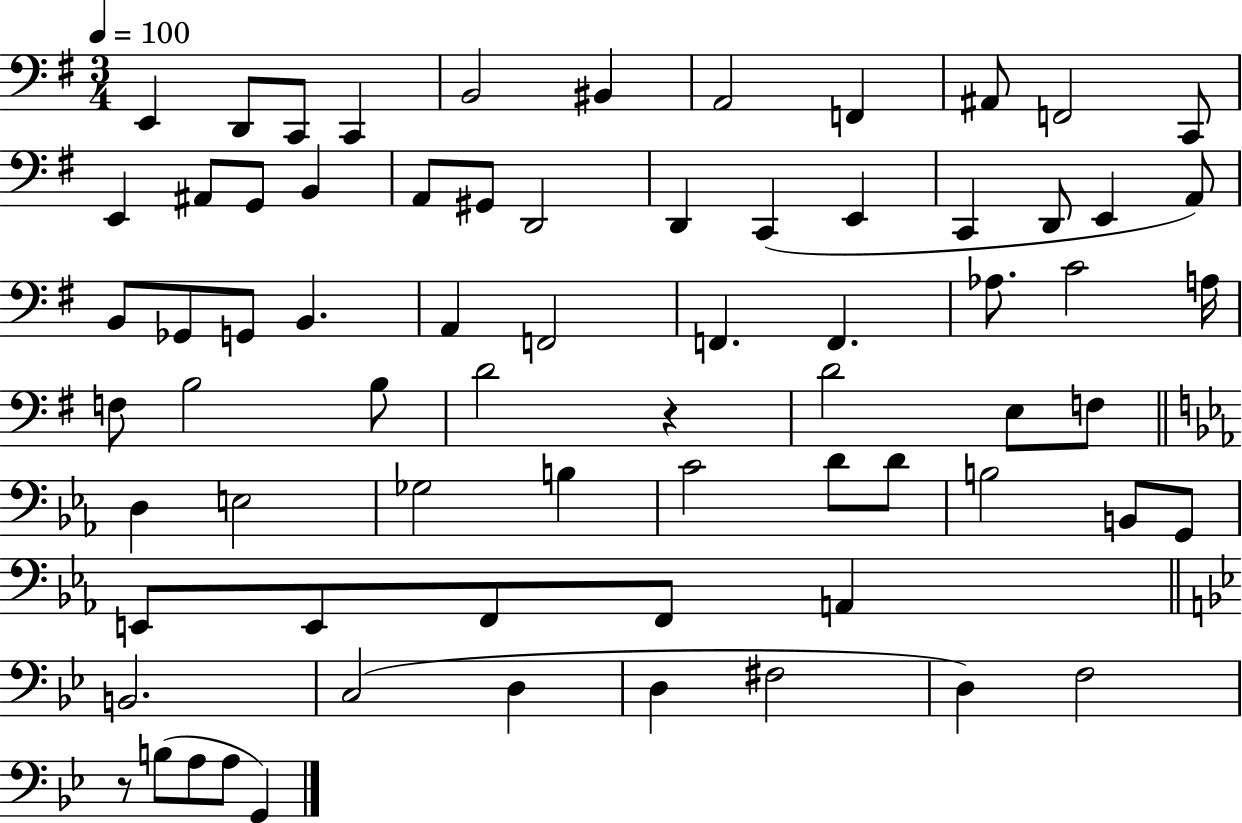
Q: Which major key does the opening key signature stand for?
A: G major